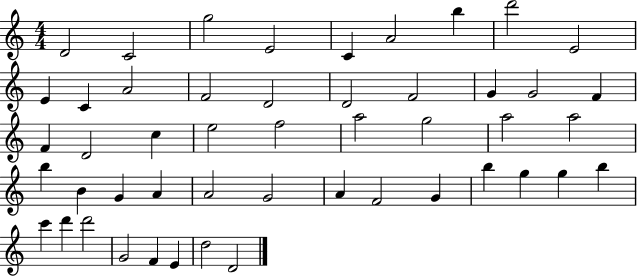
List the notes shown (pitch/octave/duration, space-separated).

D4/h C4/h G5/h E4/h C4/q A4/h B5/q D6/h E4/h E4/q C4/q A4/h F4/h D4/h D4/h F4/h G4/q G4/h F4/q F4/q D4/h C5/q E5/h F5/h A5/h G5/h A5/h A5/h B5/q B4/q G4/q A4/q A4/h G4/h A4/q F4/h G4/q B5/q G5/q G5/q B5/q C6/q D6/q D6/h G4/h F4/q E4/q D5/h D4/h